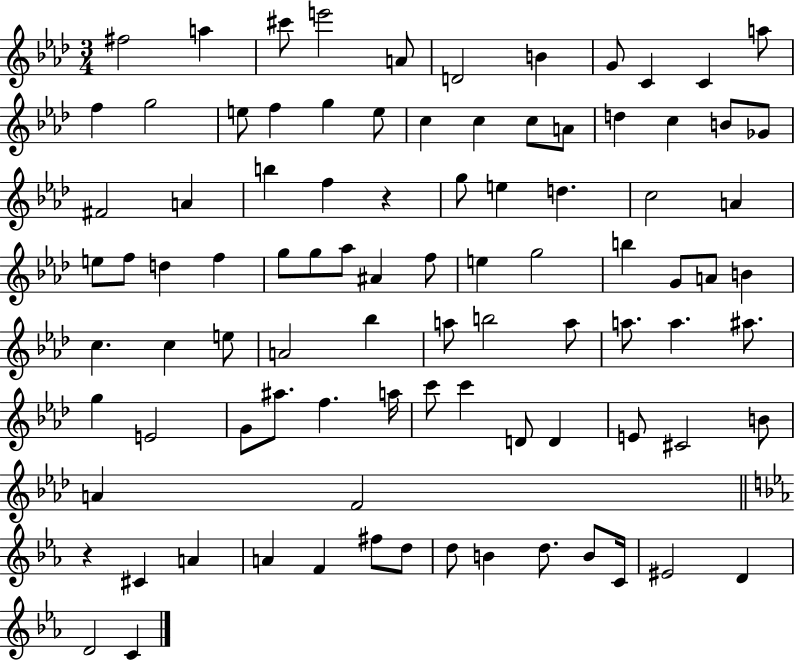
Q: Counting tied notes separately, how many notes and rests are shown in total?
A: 92